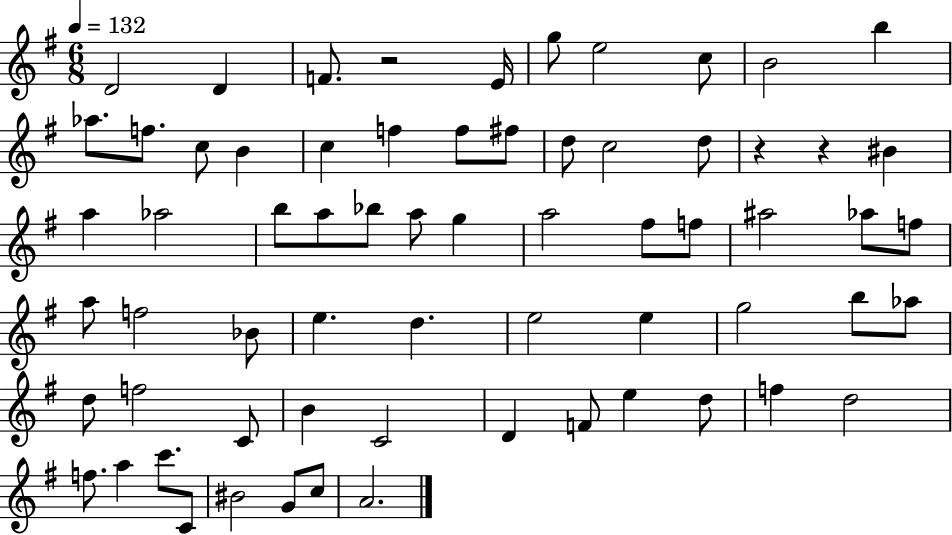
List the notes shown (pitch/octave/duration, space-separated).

D4/h D4/q F4/e. R/h E4/s G5/e E5/h C5/e B4/h B5/q Ab5/e. F5/e. C5/e B4/q C5/q F5/q F5/e F#5/e D5/e C5/h D5/e R/q R/q B#4/q A5/q Ab5/h B5/e A5/e Bb5/e A5/e G5/q A5/h F#5/e F5/e A#5/h Ab5/e F5/e A5/e F5/h Bb4/e E5/q. D5/q. E5/h E5/q G5/h B5/e Ab5/e D5/e F5/h C4/e B4/q C4/h D4/q F4/e E5/q D5/e F5/q D5/h F5/e. A5/q C6/e. C4/e B#4/h G4/e C5/e A4/h.